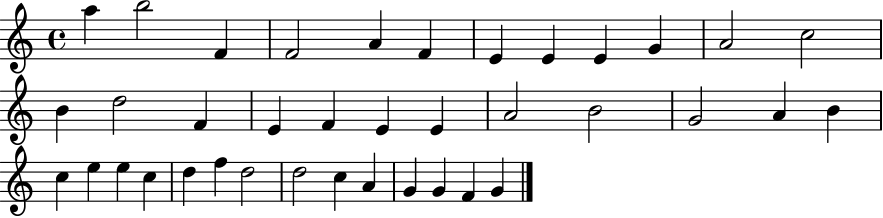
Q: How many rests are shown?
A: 0